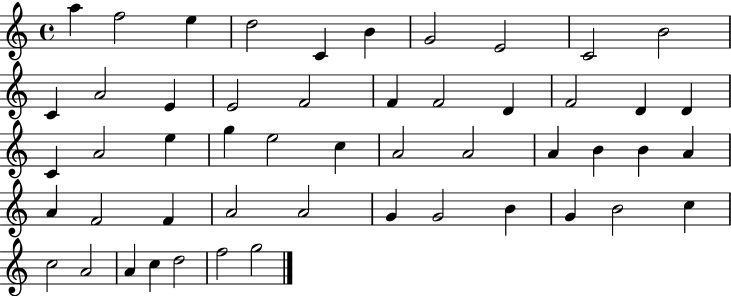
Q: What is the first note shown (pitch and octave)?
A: A5